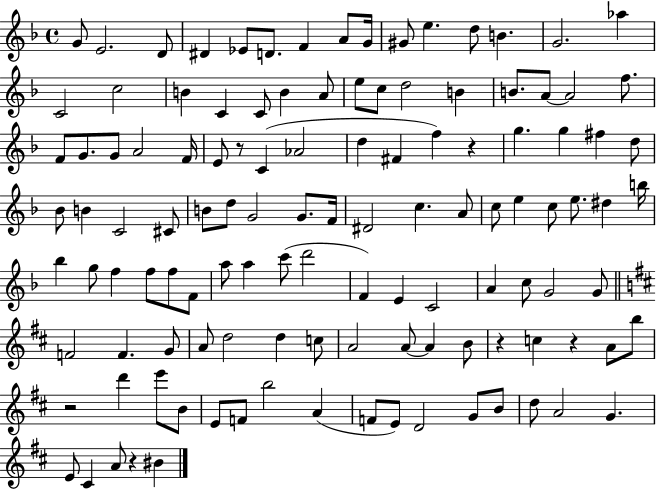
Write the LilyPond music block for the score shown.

{
  \clef treble
  \time 4/4
  \defaultTimeSignature
  \key f \major
  g'8 e'2. d'8 | dis'4 ees'8 d'8. f'4 a'8 g'16 | gis'8 e''4. d''8 b'4. | g'2. aes''4 | \break c'2 c''2 | b'4 c'4 c'8 b'4 a'8 | e''8 c''8 d''2 b'4 | b'8. a'8~ a'2 f''8. | \break f'8 g'8. g'8 a'2 f'16 | e'8 r8 c'4( aes'2 | d''4 fis'4 f''4) r4 | g''4. g''4 fis''4 d''8 | \break bes'8 b'4 c'2 cis'8 | b'8 d''8 g'2 g'8. f'16 | dis'2 c''4. a'8 | c''8 e''4 c''8 e''8. dis''4 b''16 | \break bes''4 g''8 f''4 f''8 f''8 f'8 | a''8 a''4 c'''8( d'''2 | f'4) e'4 c'2 | a'4 c''8 g'2 g'8 | \break \bar "||" \break \key d \major f'2 f'4. g'8 | a'8 d''2 d''4 c''8 | a'2 a'8~ a'4 b'8 | r4 c''4 r4 a'8 b''8 | \break r2 d'''4 e'''8 b'8 | e'8 f'8 b''2 a'4( | f'8 e'8) d'2 g'8 b'8 | d''8 a'2 g'4. | \break e'8 cis'4 a'8 r4 bis'4 | \bar "|."
}